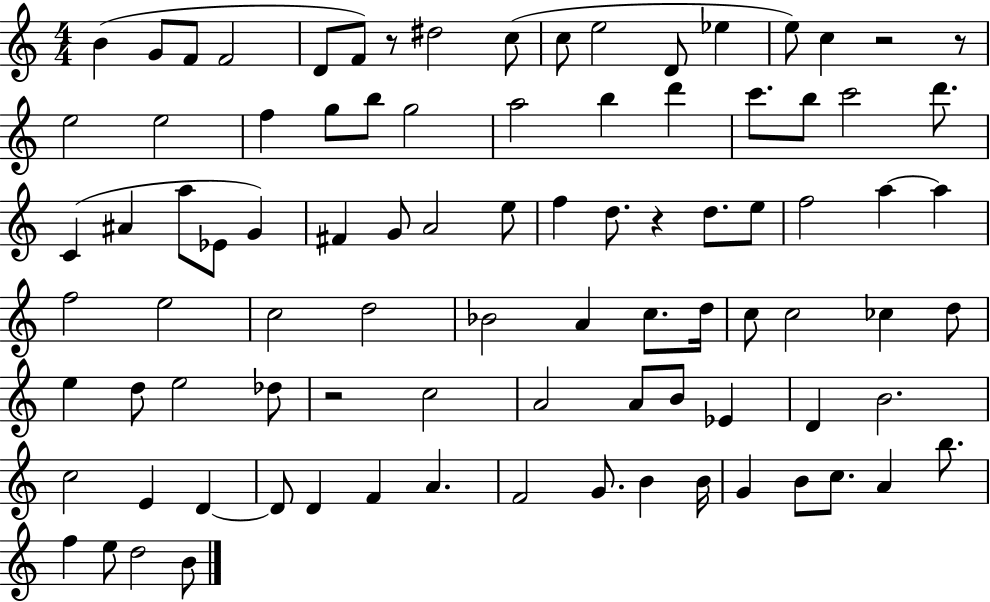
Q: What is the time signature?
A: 4/4